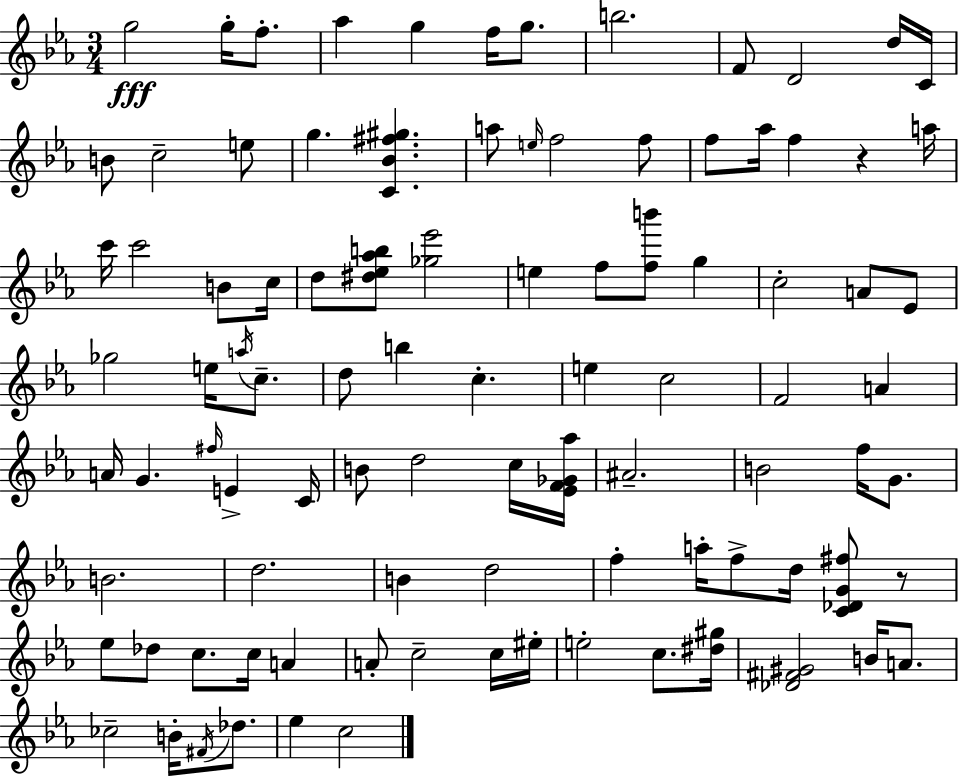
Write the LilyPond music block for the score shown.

{
  \clef treble
  \numericTimeSignature
  \time 3/4
  \key c \minor
  g''2\fff g''16-. f''8.-. | aes''4 g''4 f''16 g''8. | b''2. | f'8 d'2 d''16 c'16 | \break b'8 c''2-- e''8 | g''4. <c' bes' fis'' gis''>4. | a''8 \grace { e''16 } f''2 f''8 | f''8 aes''16 f''4 r4 a''16 | \break c'''16 c'''2 b'8 c''16 | d''8 <dis'' ees'' aes'' b''>8 <ges'' ees'''>2 | e''4 f''8 <f'' b'''>8 g''4 | c''2-. a'8 ees'8 | \break ges''2 e''16 \acciaccatura { a''16 } c''8.-- | d''8 b''4 c''4.-. | e''4 c''2 | f'2 a'4 | \break a'16 g'4. \grace { fis''16 } e'4-> c'16 | b'8 d''2 c''16 <ees' f' ges' aes''>16 | ais'2.-- | b'2 f''16 g'8. | \break b'2. | d''2. | b'4 d''2 | f''4-. a''16-. f''8-> d''16 <c' des' g' fis''>8 r8 | \break ees''8 des''8 c''8. c''16 a'4 | a'8-. c''2-- c''16 eis''16-. | e''2-. c''8. <dis'' gis''>16 | <des' fis' gis'>2 b'16 a'8. | \break ces''2-- b'16-. \acciaccatura { fis'16 } des''8. | ees''4 c''2 | \bar "|."
}